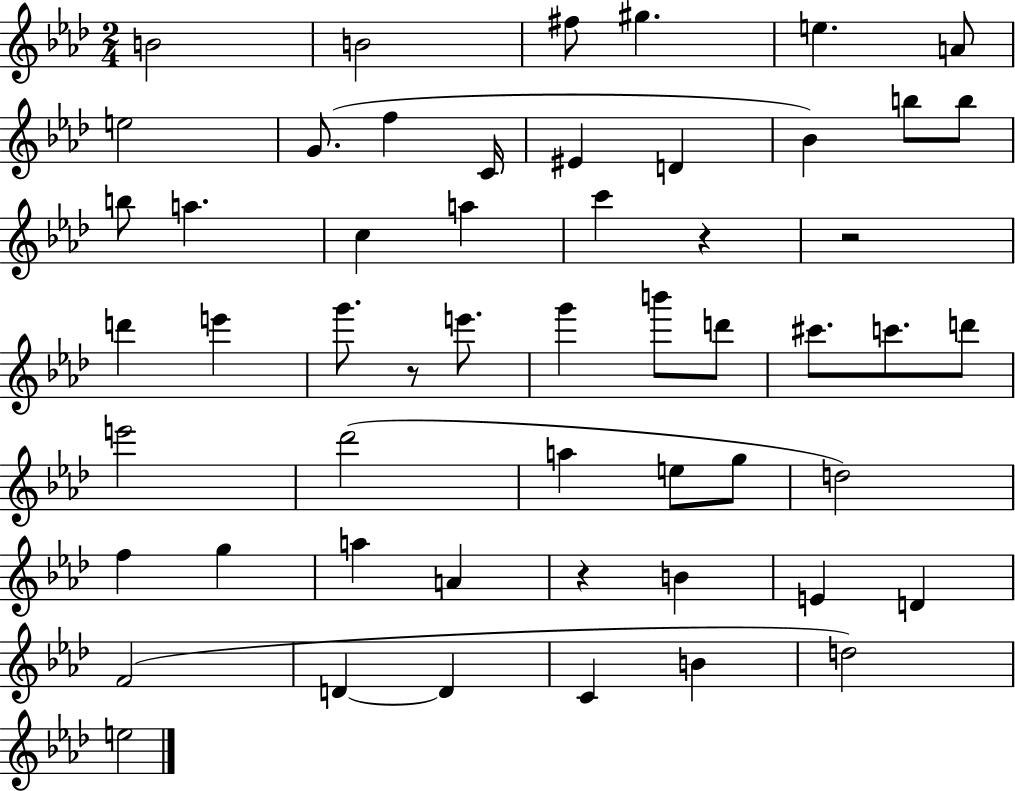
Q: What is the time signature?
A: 2/4